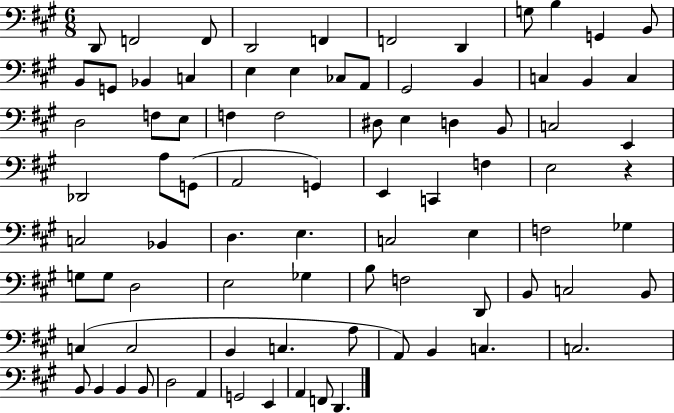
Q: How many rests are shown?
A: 1